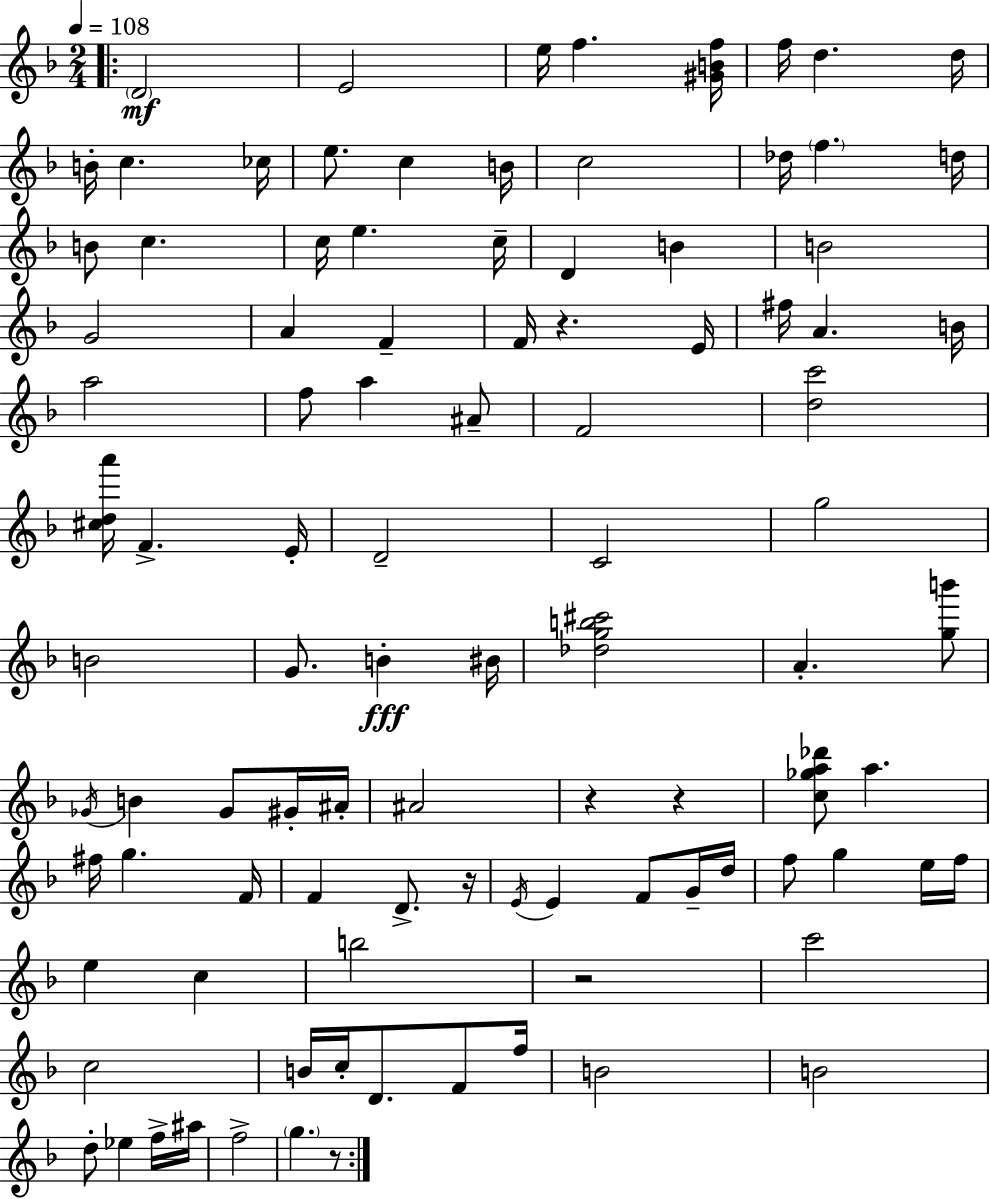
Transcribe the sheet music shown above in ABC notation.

X:1
T:
M:2/4
L:1/8
Q:1/4=108
K:Dm
|: !mf!D4 | E4 | e/2 f3 [^G=Bf]/2 | f/2 d3 d/2 |
.=B/2 c3 _c/2 | e3/2 c2 =B/2 | c4 | _d/2 f3 =d/2 |
=B c3 | c/2 e3 !tenuto!c/2 | D2 =B2 | =B4 |
G4 | A2 !tenuto!F2 | F/2 z3 E/2 | ^f/2 A3 =B/2 |
a4 | f a2 !tenuto!^A | F4 | [dc']4 |
[^cda']/2 !accent!F3 .E/2 | !tenuto!D4 | C4 | g4 |
=B4 | G3/2 !fff!.=B2 ^B/2 | [_dg=b^c']4 | .A3 [g=b'] |
{/_G/2} =B2 _G .^G/2 .^A/2 | ^A4 | z2 z2 | [c_ga_d'] a3 |
^f/2 g3 =F/2 | F2 !accent!D3/2 z/2 | {/E/2} E2 F !tenuto!G/2 d/2 | f g2 e/2 f/2 |
e2 c2 | =b4 | z4 | c'4 |
c4 | =B/2 .c/2 D3/2 F f/2 | =B4 | =B4 |
.d _e2 !accent!f/2 ^a/2 | !accent!f4 | g3 z :|